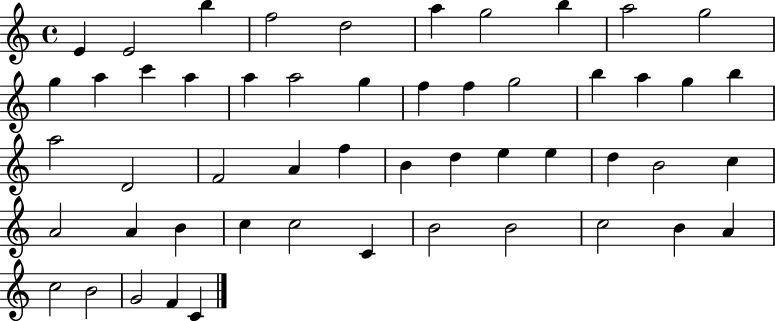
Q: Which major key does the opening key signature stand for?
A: C major